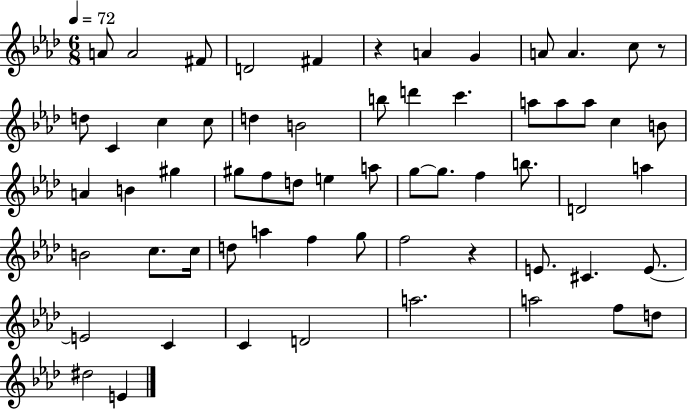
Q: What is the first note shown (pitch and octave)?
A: A4